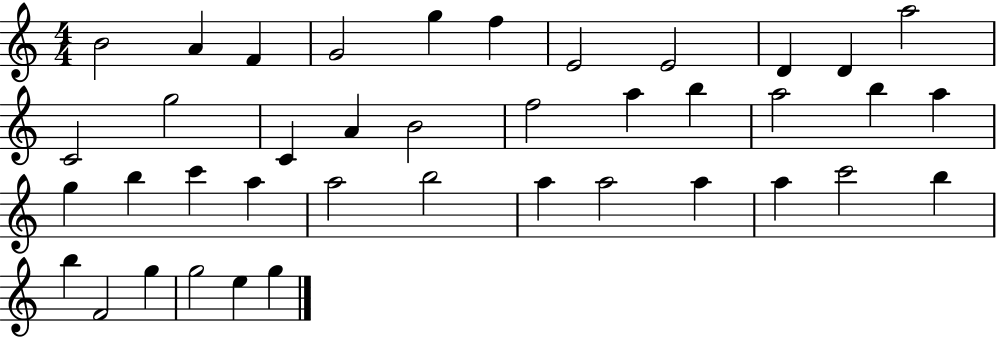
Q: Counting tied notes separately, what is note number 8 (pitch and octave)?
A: E4